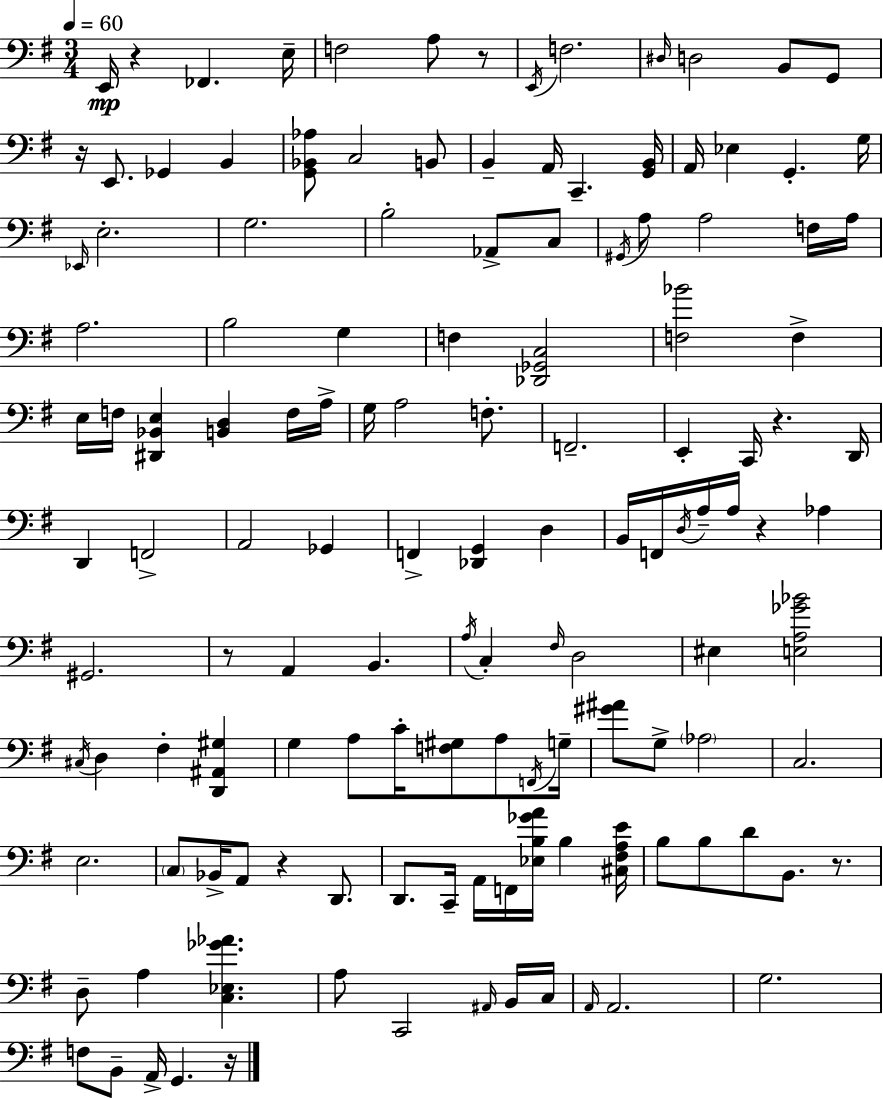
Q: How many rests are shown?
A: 9